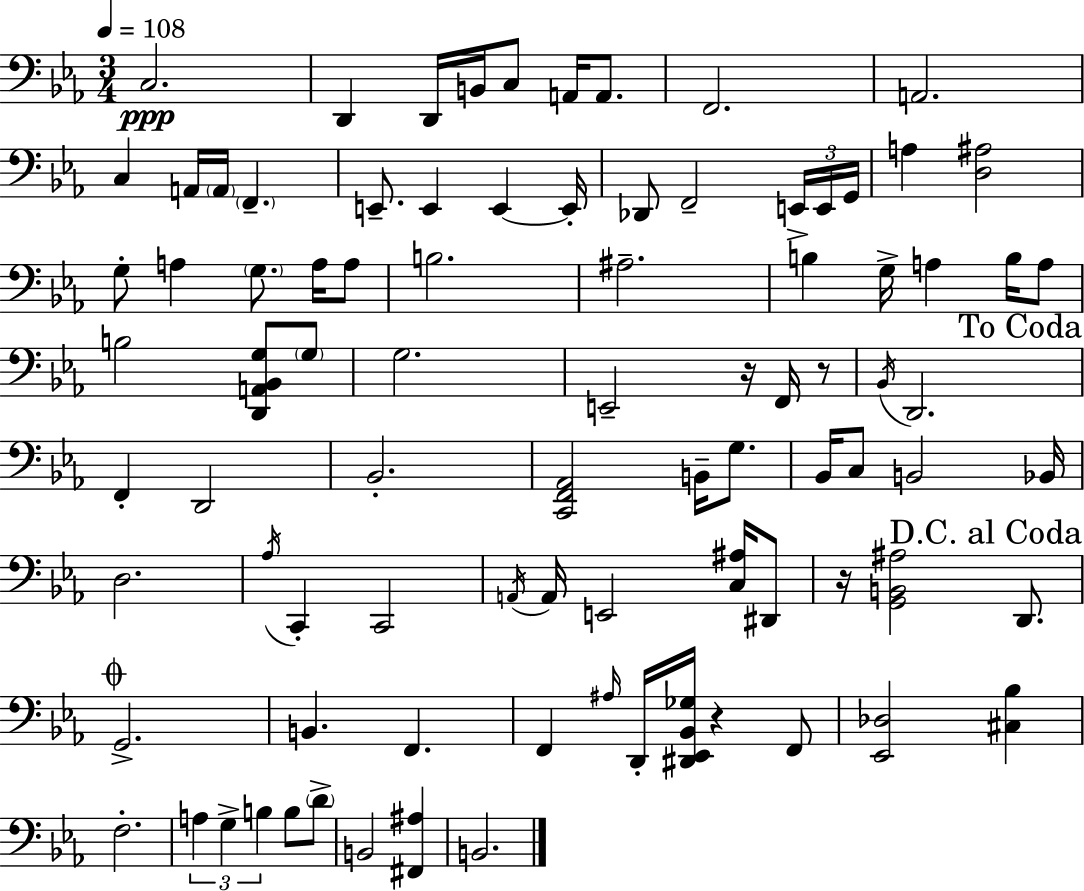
C3/h. D2/q D2/s B2/s C3/e A2/s A2/e. F2/h. A2/h. C3/q A2/s A2/s F2/q. E2/e. E2/q E2/q E2/s Db2/e F2/h 3(E2/s E2/s G2/s) A3/q [D3,A#3]/h G3/e A3/q G3/e. A3/s A3/e B3/h. A#3/h. B3/q G3/s A3/q B3/s A3/e B3/h [D2,A2,Bb2,G3]/e G3/e G3/h. E2/h R/s F2/s R/e {Bb2/s} D2/h. F2/q D2/h Bb2/h. [C2,F2,Ab2]/h B2/s G3/e. Bb2/s C3/e B2/h Bb2/s D3/h. {Ab3/s} C2/q C2/h {A2/s} A2/s E2/h [C3,A#3]/s D#2/e R/s [G2,B2,A#3]/h D2/e. G2/h. B2/q. F2/q. F2/q {A#3/s} D2/s [D#2,Eb2,Bb2,Gb3]/s R/q F2/e [Eb2,Db3]/h [C#3,Bb3]/q F3/h. 3(A3/q G3/q B3/q) B3/e D4/e B2/h [F#2,A#3]/q B2/h.